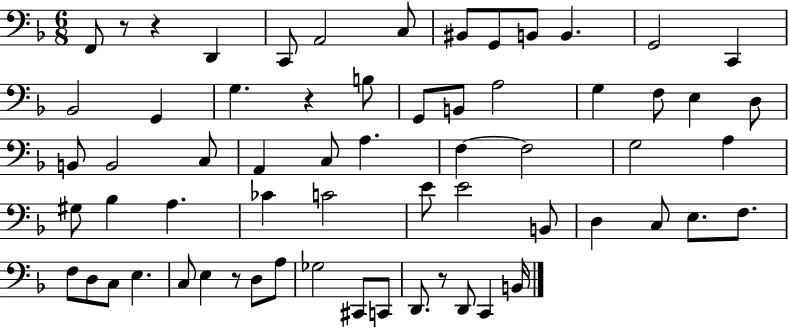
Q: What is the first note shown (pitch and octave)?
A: F2